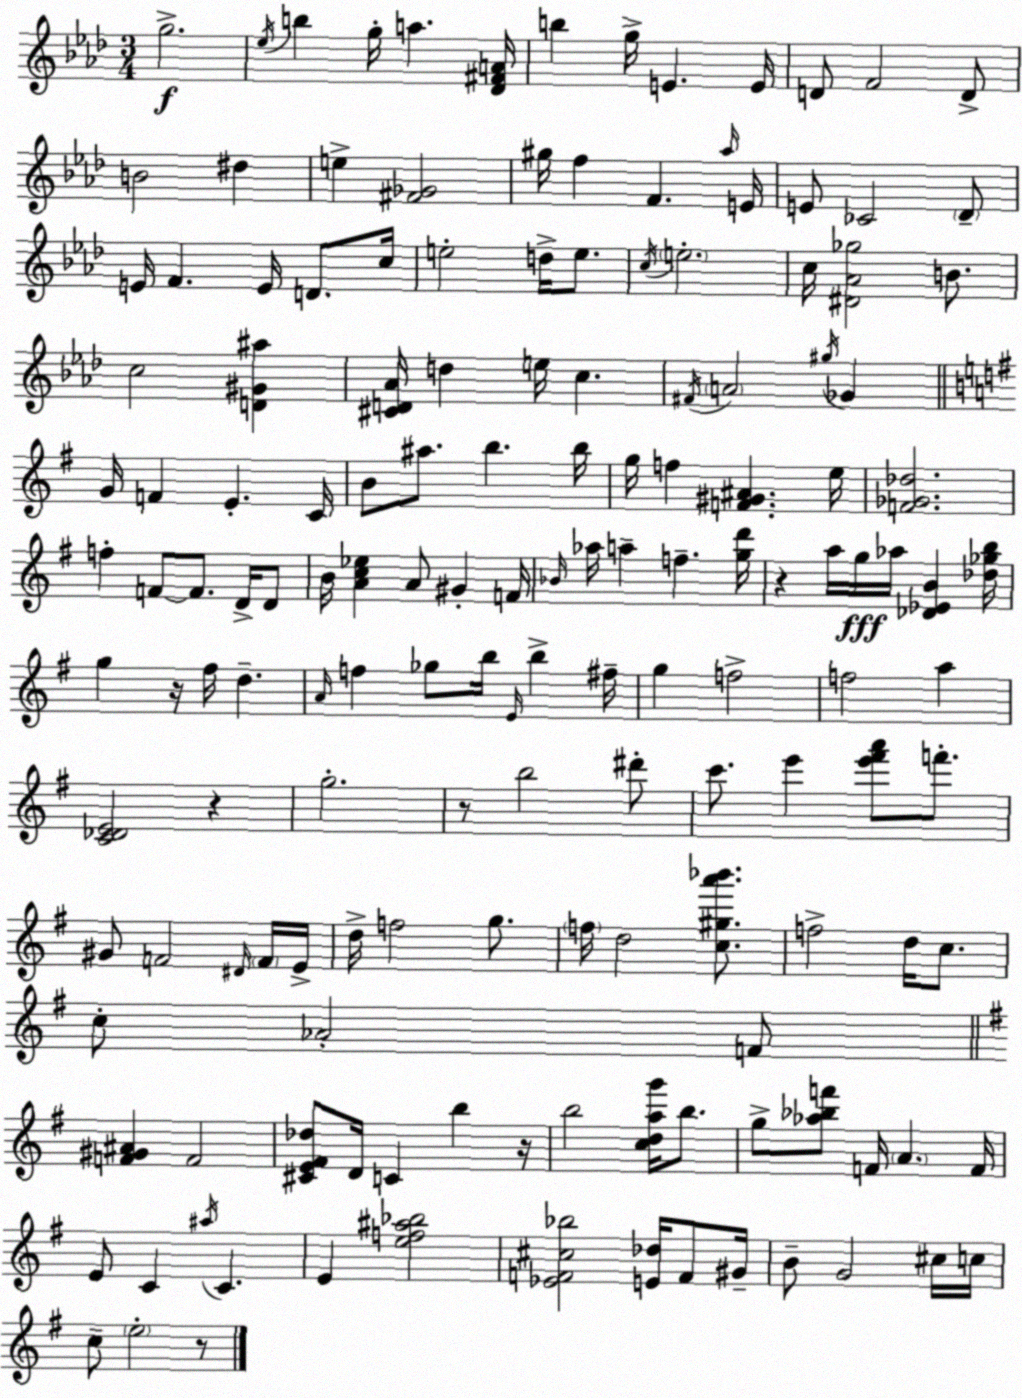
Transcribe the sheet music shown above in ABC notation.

X:1
T:
M:3/4
L:1/8
K:Ab
!f!!accent!g6 | {/e/2} =b2 .g/2 =a3 [D^F=A]/2 | =b2 !accent!g/2 =E3 =E/2 | =D F4 !accent!=D |
=B4 ^d2 | !accent!=e2 [^F_G]4 | ^g/2 f2 F3 {a/2} =E/2 | =E _C4 !tenuto!D |
=E/2 F3 =E/2 =D3/2 c/2 | .=e4 !accent!=d/2 =e3/2 | {/c/2} .=e6 | c/2 [^DA_g]4 =B3/2 |
c4 [=D^G^a]2 | [^C=DA]/2 =d2 =e/2 =c3 | {/^F/2} =A4 {/^g/2} _G2 ||
K:Em
G/2 =F2 .E3 C/2 | B ^a3/2 b3 b/2 | g/2 =f2 [=F^G^A]3 e/2 | [=F_G_d]6 |
.=f2 =F- =F3/2 !accent!D/2 D | B/2 [Ac_e]2 A .^G2 =F/2 | {_B/2} _a/2 !tenuto!=a2 !tenuto!=f3 [gd']/2 | z2 a/2 !fff!g/2 _a/2 [_D_EB]2 [_d_gb]/2 |
g2 z/2 f/2 !tenuto!d3 | {A/2} =f2 _g b/2 {E/2} !accent!b2 !tenuto!^f/2 | g2 !accent!=f4 | =f4 a2 |
[C_DE]4 z2 | .g6 | z b4 .^d' | c'3/2 e'2 [e'f'a'] .=f'3/2 |
^G =F4 {^D/2} =F/2 !accent!E/2 | !accent!d/2 =f4 g3/2 | =f/2 d4 [c^ga'_b']3/2 | !accent!=f4 d/2 c3/2 |
.c ._A4 =F ||
K:G
[=F^G^A]2 =F4 | [^CEF_d] =D/2 =C2 b2 z/2 | b4 [cdag']/2 b3/2 | !accent!g [_a_b=f'] =F/2 =A3 =F/2 |
E C2 {/^a/2} C3 | E2 [e=f^a_b]4 | [_E=F^c_b]4 [=E_d]/2 =F !tenuto!^G/2 | !tenuto!B G4 ^c/2 =c/2 |
!tenuto!c .e4 z |]